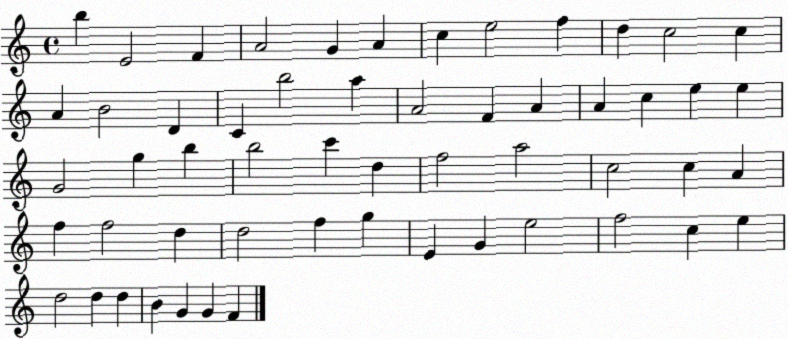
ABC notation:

X:1
T:
M:C
L:1/8
K:C
b2 E4 F2 | A4 G2 A2 | c2 e4 f2 | d2 c4 c2 |
A2 B4 D2 | C2 b4 a2 | A4 F2 A2 | A2 c2 e2 e2 |
G4 g2 b2 | b4 c'2 d2 | f4 a4 | c4 c2 A2 |
f2 f4 d2 | d4 f2 g2 | E2 G2 e4 | f4 c2 e2 |
d4 d2 d2 | B2 G2 G2 F2 |]